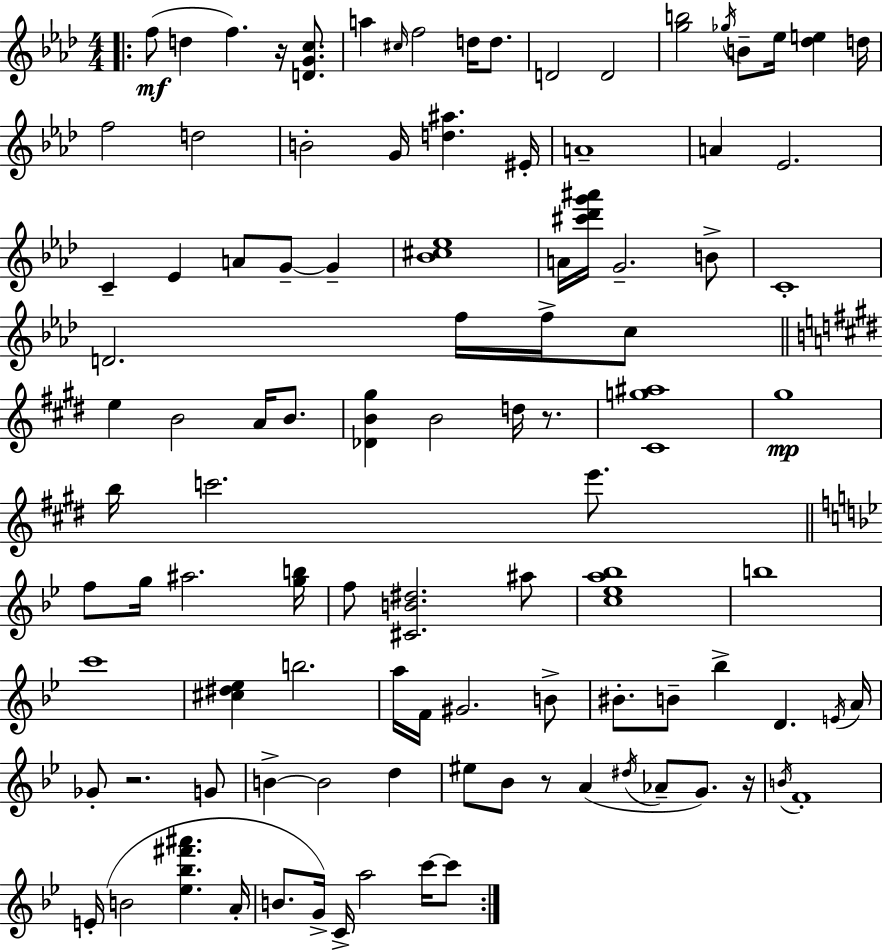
X:1
T:
M:4/4
L:1/8
K:Ab
|: (!mf!f =d2 f3) z/2 [=DGc]3/2 | =a2 {^c/2} f4 =d/2 =d3/2 | =D4 =D4 | [g=b]4 {/_g/2} !tenuto!=B e/2 [d=e]2 =d/2 |
f4 =d4 | .=B4 G/2 [=d^a]3 .^E/2 | !tenuto!=A8 | =A2 E6 |
!tenuto!C2 E2 =A !tenuto!G- !tenuto!G2 | [B^ce]8 | =A/2 [^c'd'g'^a']/2 !tenuto!G6 !accent!=B | .C8 |
=D6 f/2 !accent!f/2 c ||
K:E
e2 B4 A/2 B3/2 | [_DBg]2 B4 =d/2 z3/2 | [C=g^a]8 | !mp!g8 |
b/2 =c'6 e'3/2 ||
K:Bb
f g/2 ^a6 [g=b]/2 | f [^C=B^d]6 ^a | [ceab]8 | =b8 |
c'8 | [^c^de]2 =b6 | a/2 F/2 ^G6 !accent!=B | .^B3/2 !tenuto!=B !accent!_b2 D3 {/=E/2} A/2 |
._G z6 =G | !accent!=B2- =B4 d2 | ^e B z (A2 {/^d/2} !tenuto!_A G3/2) z/2 | {/=B/2} .F8 |
(.=E/2 =B4 [_e_b^f'^a']3 .=A/2 | =B3/2 !accent!G/2) !accent!C/2 a4 c'/2- c' :|